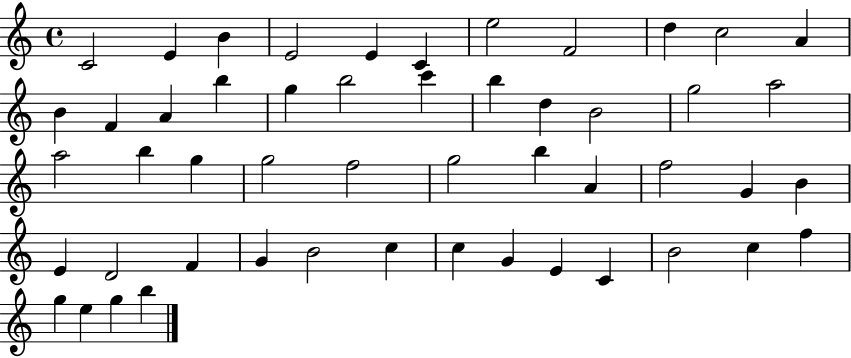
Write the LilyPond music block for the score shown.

{
  \clef treble
  \time 4/4
  \defaultTimeSignature
  \key c \major
  c'2 e'4 b'4 | e'2 e'4 c'4 | e''2 f'2 | d''4 c''2 a'4 | \break b'4 f'4 a'4 b''4 | g''4 b''2 c'''4 | b''4 d''4 b'2 | g''2 a''2 | \break a''2 b''4 g''4 | g''2 f''2 | g''2 b''4 a'4 | f''2 g'4 b'4 | \break e'4 d'2 f'4 | g'4 b'2 c''4 | c''4 g'4 e'4 c'4 | b'2 c''4 f''4 | \break g''4 e''4 g''4 b''4 | \bar "|."
}